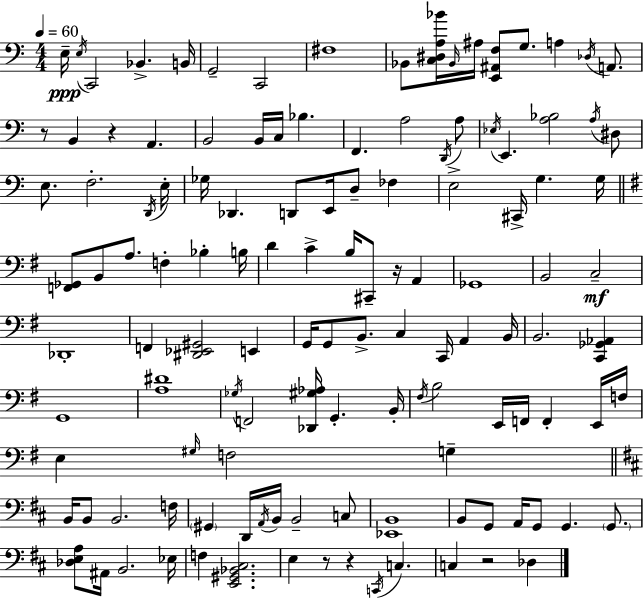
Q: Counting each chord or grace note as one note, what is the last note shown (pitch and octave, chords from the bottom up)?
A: Db3